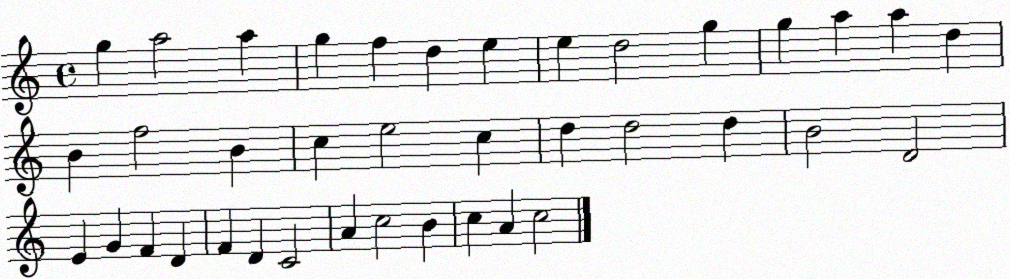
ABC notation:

X:1
T:
M:C
L:1/8
K:C
g2 a4 a2 | g2 f2 d2 e2 | e2 d4 g2 | g2 a2 a2 d2 |
B2 f4 B2 | c2 e4 c2 | d2 d4 d2 | B4 D4 |
E2 G2 F2 D2 | F2 D2 C4 | A2 c4 B2 | c2 A2 c4 |]